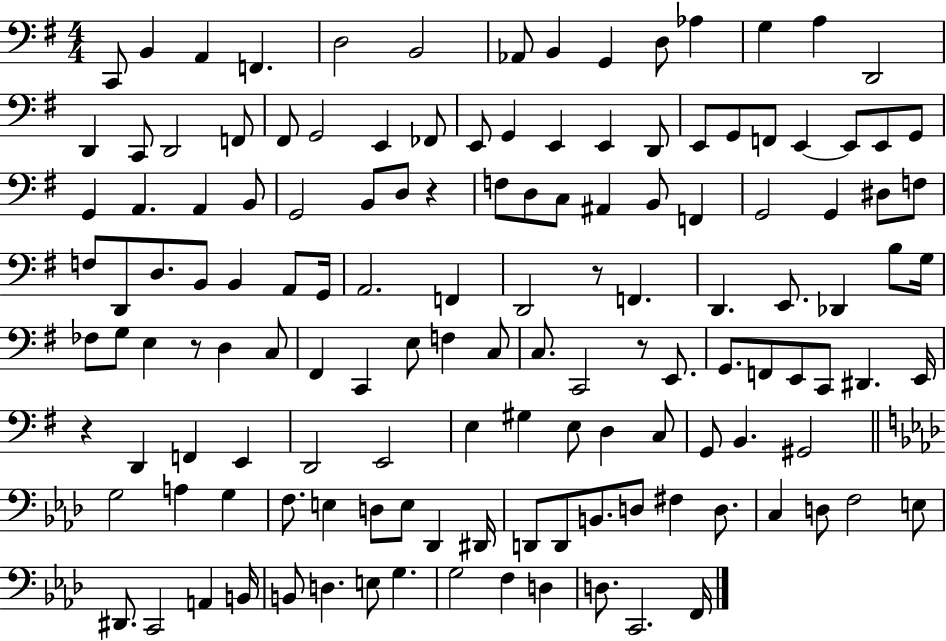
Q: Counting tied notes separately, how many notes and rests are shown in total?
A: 137